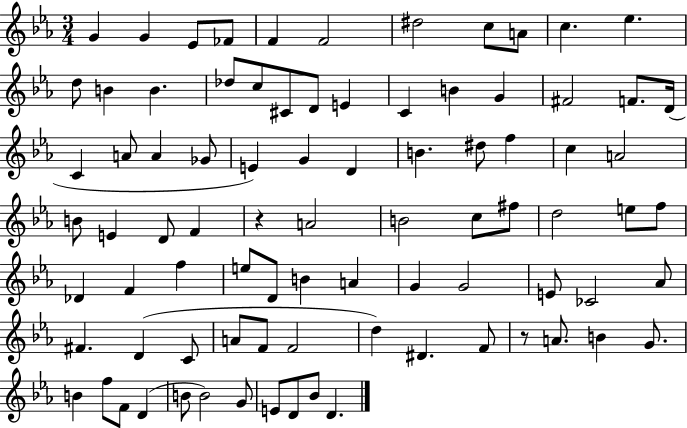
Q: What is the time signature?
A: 3/4